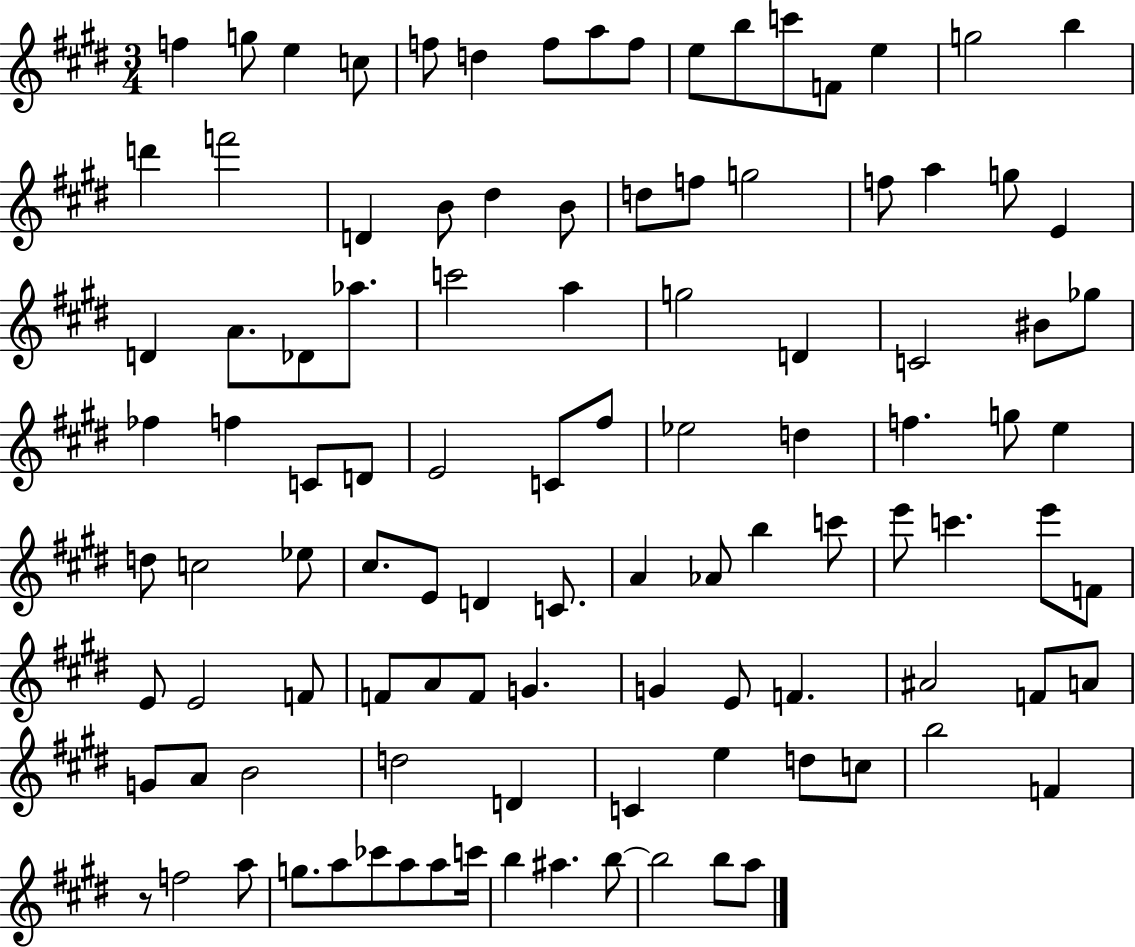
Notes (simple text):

F5/q G5/e E5/q C5/e F5/e D5/q F5/e A5/e F5/e E5/e B5/e C6/e F4/e E5/q G5/h B5/q D6/q F6/h D4/q B4/e D#5/q B4/e D5/e F5/e G5/h F5/e A5/q G5/e E4/q D4/q A4/e. Db4/e Ab5/e. C6/h A5/q G5/h D4/q C4/h B#4/e Gb5/e Fb5/q F5/q C4/e D4/e E4/h C4/e F#5/e Eb5/h D5/q F5/q. G5/e E5/q D5/e C5/h Eb5/e C#5/e. E4/e D4/q C4/e. A4/q Ab4/e B5/q C6/e E6/e C6/q. E6/e F4/e E4/e E4/h F4/e F4/e A4/e F4/e G4/q. G4/q E4/e F4/q. A#4/h F4/e A4/e G4/e A4/e B4/h D5/h D4/q C4/q E5/q D5/e C5/e B5/h F4/q R/e F5/h A5/e G5/e. A5/e Cb6/e A5/e A5/e C6/s B5/q A#5/q. B5/e B5/h B5/e A5/e